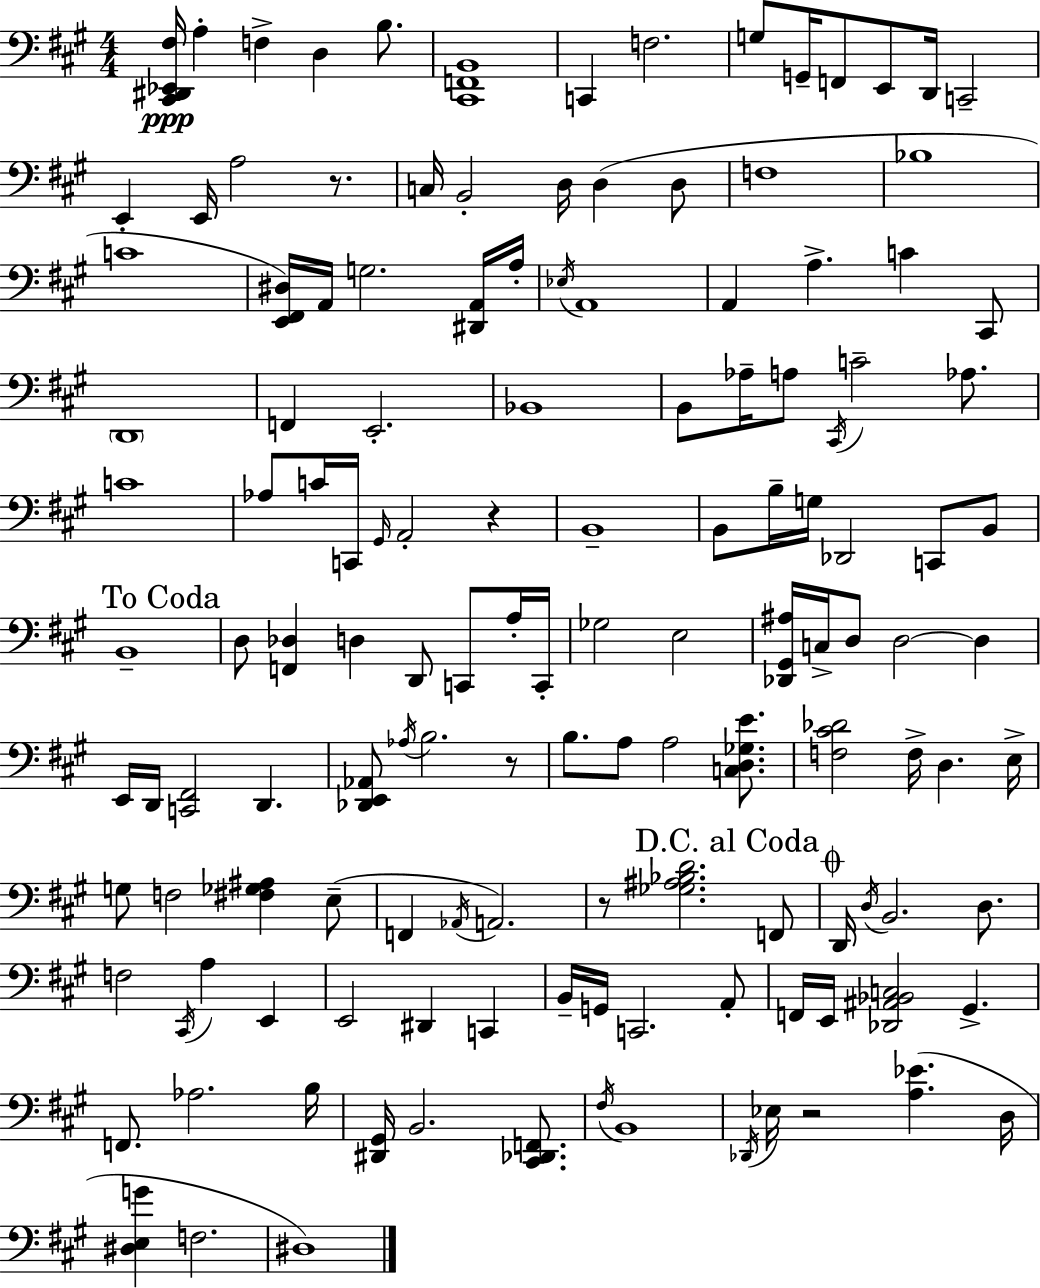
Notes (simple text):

[C#2,D#2,Eb2,F#3]/s A3/q F3/q D3/q B3/e. [C#2,F2,B2]/w C2/q F3/h. G3/e G2/s F2/e E2/e D2/s C2/h E2/q E2/s A3/h R/e. C3/s B2/h D3/s D3/q D3/e F3/w Bb3/w C4/w [E2,F#2,D#3]/s A2/s G3/h. [D#2,A2]/s A3/s {Eb3/s} A2/w A2/q A3/q. C4/q C#2/e D2/w F2/q E2/h. Bb2/w B2/e Ab3/s A3/e {C#2/s} C4/h Ab3/e. C4/w Ab3/e C4/s C2/s {G#2/s} A2/h R/q B2/w B2/e B3/s G3/s Db2/h C2/e B2/e B2/w D3/e [F2,Db3]/q D3/q D2/e C2/e A3/s C2/s Gb3/h E3/h [Db2,G#2,A#3]/s C3/s D3/e D3/h D3/q E2/s D2/s [C2,F#2]/h D2/q. [Db2,E2,Ab2]/e {Ab3/s} B3/h. R/e B3/e. A3/e A3/h [C3,D3,Gb3,E4]/e. [F3,C#4,Db4]/h F3/s D3/q. E3/s G3/e F3/h [F#3,Gb3,A#3]/q E3/e F2/q {Ab2/s} A2/h. R/e [Gb3,A#3,Bb3,D4]/h. F2/e D2/s {D3/s} B2/h. D3/e. F3/h {C#2/s} A3/q E2/q E2/h D#2/q C2/q B2/s G2/s C2/h. A2/e F2/s E2/s [Db2,A#2,Bb2,C3]/h G#2/q. F2/e. Ab3/h. B3/s [D#2,G#2]/s B2/h. [C#2,Db2,F2]/e. {F#3/s} B2/w {Db2/s} Eb3/s R/h [A3,Eb4]/q. D3/s [D#3,E3,G4]/q F3/h. D#3/w